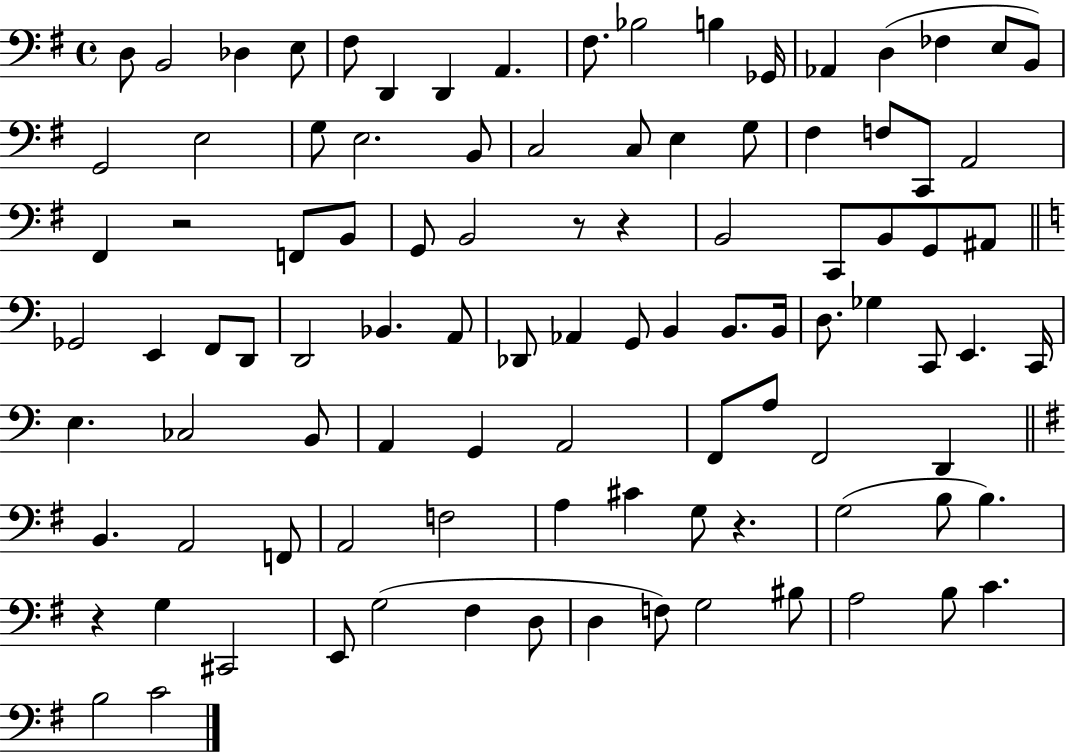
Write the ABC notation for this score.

X:1
T:
M:C
L:1/8
K:G clef=bass
D, B,,4 _D,2 E, | F, D,,2 D,,2 A,,3 | F,3/2 _B,4 =B,2 _G,,/2 | _A,,2 (D,2 _F,2 E, B,,) |
G,,4 E,4 | G, E,6 B,, | C,4 C, E,2 G, | F,2 =F, C,, A,,4 |
F,,2 z4 =F,, B,, | G,, B,,4 z z2 | B,,4 C,, B,, G,, ^A,, ||
K:Am clef=bass
_G,,4 E,,2 F,, D,, | D,,4 _B,,3 A,, | _D,, _A,,2 G,, B,,2 B,,3/2 B,,/2 | D,3/2 _G,2 C,, E,,3 C,,/2 |
E,3 _C,4 B,, | A,,2 G,,2 A,,4 | F,, A, F,,4 D,,2 ||
K:Em clef=bass
B,,3 A,,4 =F,, | A,,4 =F,4 | A,2 ^C2 G, z3 | (G,4 B, B,3) |
z2 G,2 ^C,,4 | E,, (G,4 F,2 D, | D,2 =F,) G,4 ^B, | A,4 B, C3 |
B,4 C4 |]